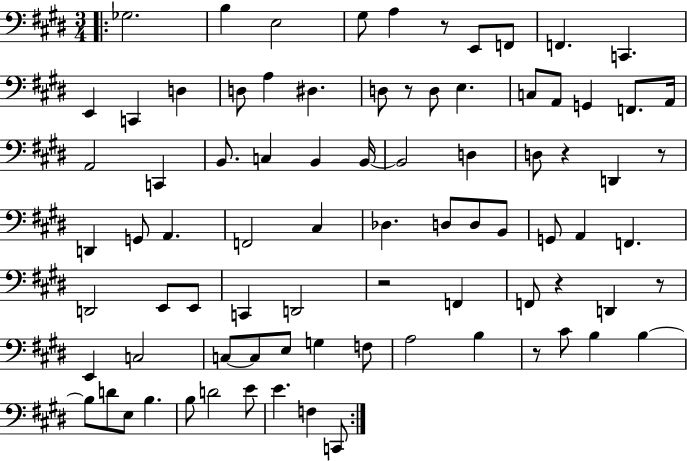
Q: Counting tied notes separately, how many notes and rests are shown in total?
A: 83